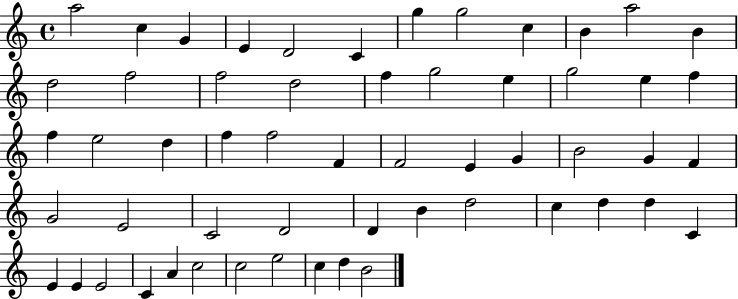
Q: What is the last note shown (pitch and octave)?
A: B4